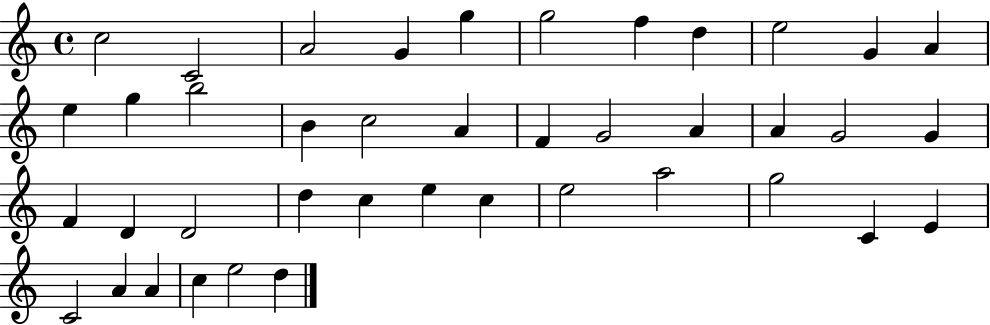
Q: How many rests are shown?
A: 0